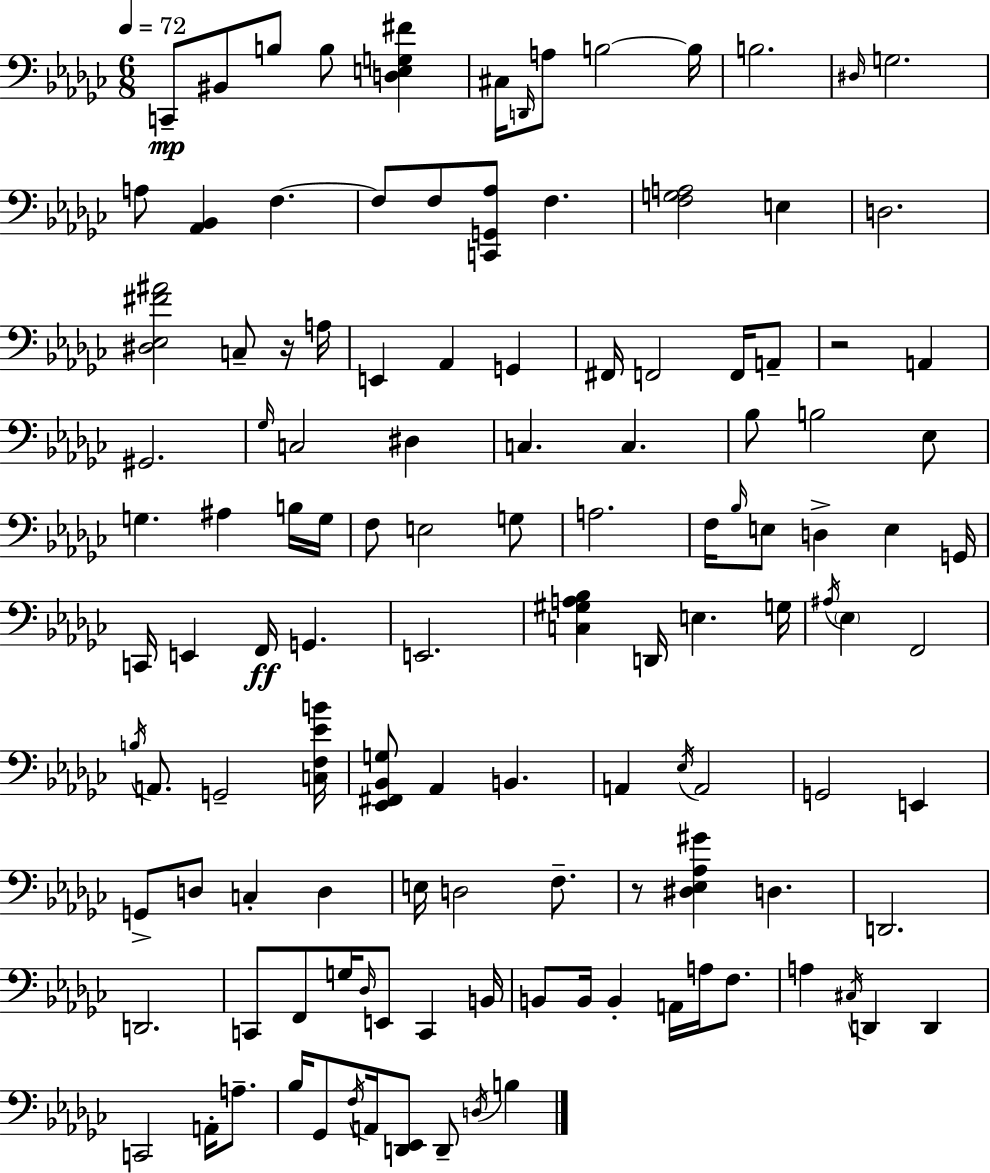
C2/e B#2/e B3/e B3/e [D3,E3,G3,F#4]/q C#3/s {D2/s} A3/e B3/h B3/s B3/h. {D#3/s} G3/h. A3/e [Ab2,Bb2]/q F3/q. F3/e F3/e [C2,G2,Ab3]/e F3/q. [F3,G3,A3]/h E3/q D3/h. [D#3,Eb3,F#4,A#4]/h C3/e R/s A3/s E2/q Ab2/q G2/q F#2/s F2/h F2/s A2/e R/h A2/q G#2/h. {Gb3/s} C3/h D#3/q C3/q. C3/q. Bb3/e B3/h Eb3/e G3/q. A#3/q B3/s G3/s F3/e E3/h G3/e A3/h. F3/s {Bb3/s} E3/e D3/q E3/q G2/s C2/s E2/q F2/s G2/q. E2/h. [C3,G#3,A3,Bb3]/q D2/s E3/q. G3/s {A#3/s} Eb3/q F2/h {B3/s} A2/e. G2/h [C3,F3,Eb4,B4]/s [Eb2,F#2,Bb2,G3]/e Ab2/q B2/q. A2/q {Eb3/s} A2/h G2/h E2/q G2/e D3/e C3/q D3/q E3/s D3/h F3/e. R/e [D#3,Eb3,Ab3,G#4]/q D3/q. D2/h. D2/h. C2/e F2/e G3/s {Db3/s} E2/e C2/q B2/s B2/e B2/s B2/q A2/s A3/s F3/e. A3/q {C#3/s} D2/q D2/q C2/h A2/s A3/e. Bb3/s Gb2/e {F3/s} A2/s [D2,Eb2]/e D2/e {D3/s} B3/q